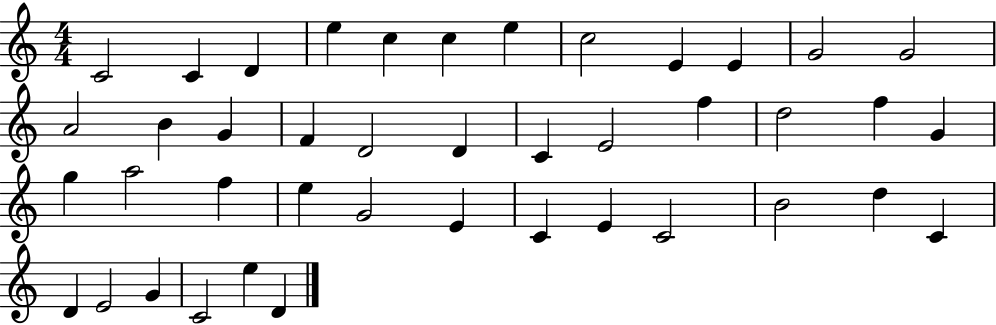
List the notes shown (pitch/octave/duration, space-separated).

C4/h C4/q D4/q E5/q C5/q C5/q E5/q C5/h E4/q E4/q G4/h G4/h A4/h B4/q G4/q F4/q D4/h D4/q C4/q E4/h F5/q D5/h F5/q G4/q G5/q A5/h F5/q E5/q G4/h E4/q C4/q E4/q C4/h B4/h D5/q C4/q D4/q E4/h G4/q C4/h E5/q D4/q